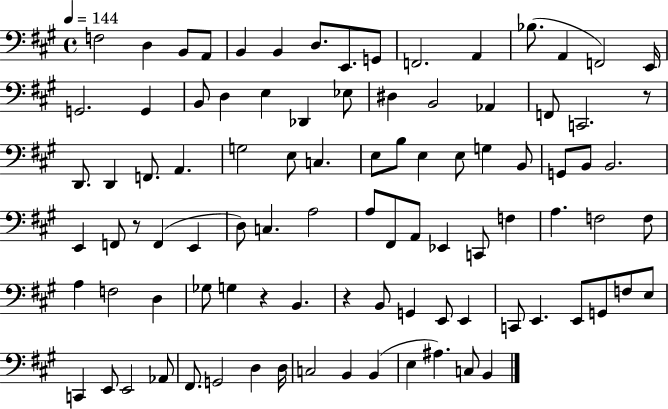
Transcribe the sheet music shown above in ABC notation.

X:1
T:
M:C
L:1/8
Q:1/4=144
K:A clef=bass
=F,4 D,2 B,, A,, | B,,2 B,,2 D,3/2 E,,3/2 =G,, | =F,,6 A,,2 | (_B,3/2 A,,2 =F,,4) E,,/2 |
=G,,6 =G,,2 | B,, D,2 E,2 _D,,2 _E, | ^D,2 B,,4 _A,,2 | =F,, =C,,6 z |
D,,3/2 D,,2 =F,,3/2 A,,3 | =G,4 E, =C,3 | E, B, E,2 E, =G,2 B,, | =G,, B,, B,,6 |
E,,2 =F,, z (=F,,2 E,,2 | D,) =C,3 A,4 | A, F,, A,, _E,,2 =C,, =F,2 | A,3 =F,4 =F, |
A,2 =F,4 D,2 | _G, =G,2 z2 B,,3 | z2 B,, =G,,2 E,, E,,2 | =C,, E,,3 E,, =G,, =F, E, |
=C,,2 E,, E,,4 _A,, | F,,3/2 =G,,4 D,2 D,/2 | =C,4 B,,2 (B,,2 | E,2 ^A,3) =C, B,,2 |]